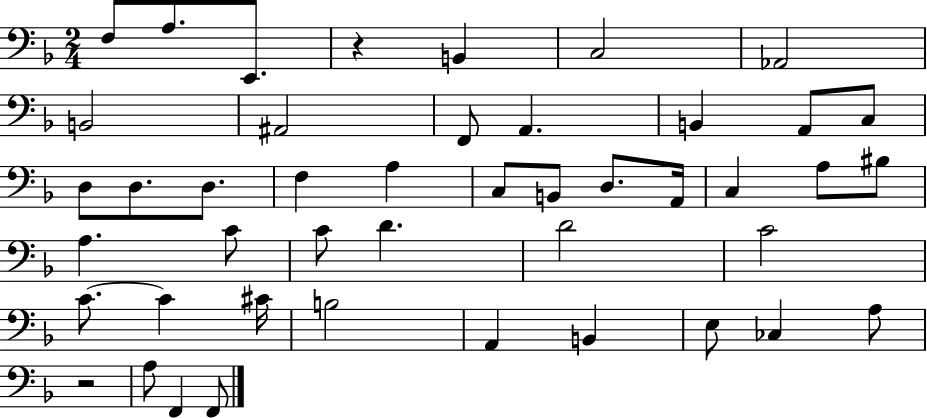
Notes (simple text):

F3/e A3/e. E2/e. R/q B2/q C3/h Ab2/h B2/h A#2/h F2/e A2/q. B2/q A2/e C3/e D3/e D3/e. D3/e. F3/q A3/q C3/e B2/e D3/e. A2/s C3/q A3/e B#3/e A3/q. C4/e C4/e D4/q. D4/h C4/h C4/e. C4/q C#4/s B3/h A2/q B2/q E3/e Cb3/q A3/e R/h A3/e F2/q F2/e